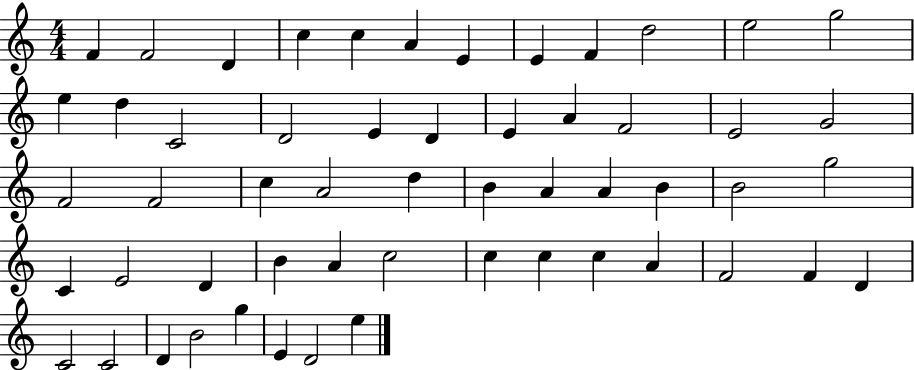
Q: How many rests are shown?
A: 0